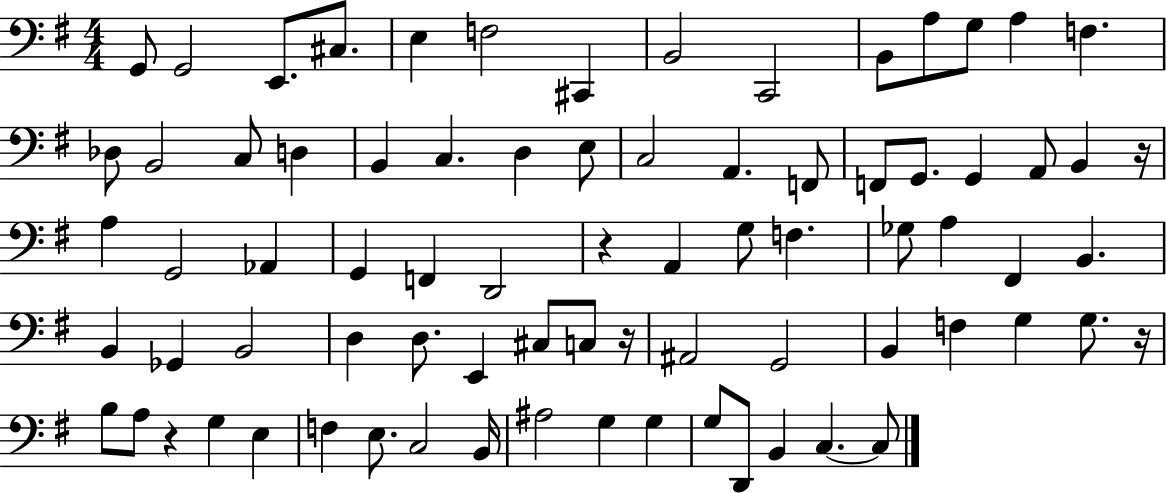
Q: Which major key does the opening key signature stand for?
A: G major